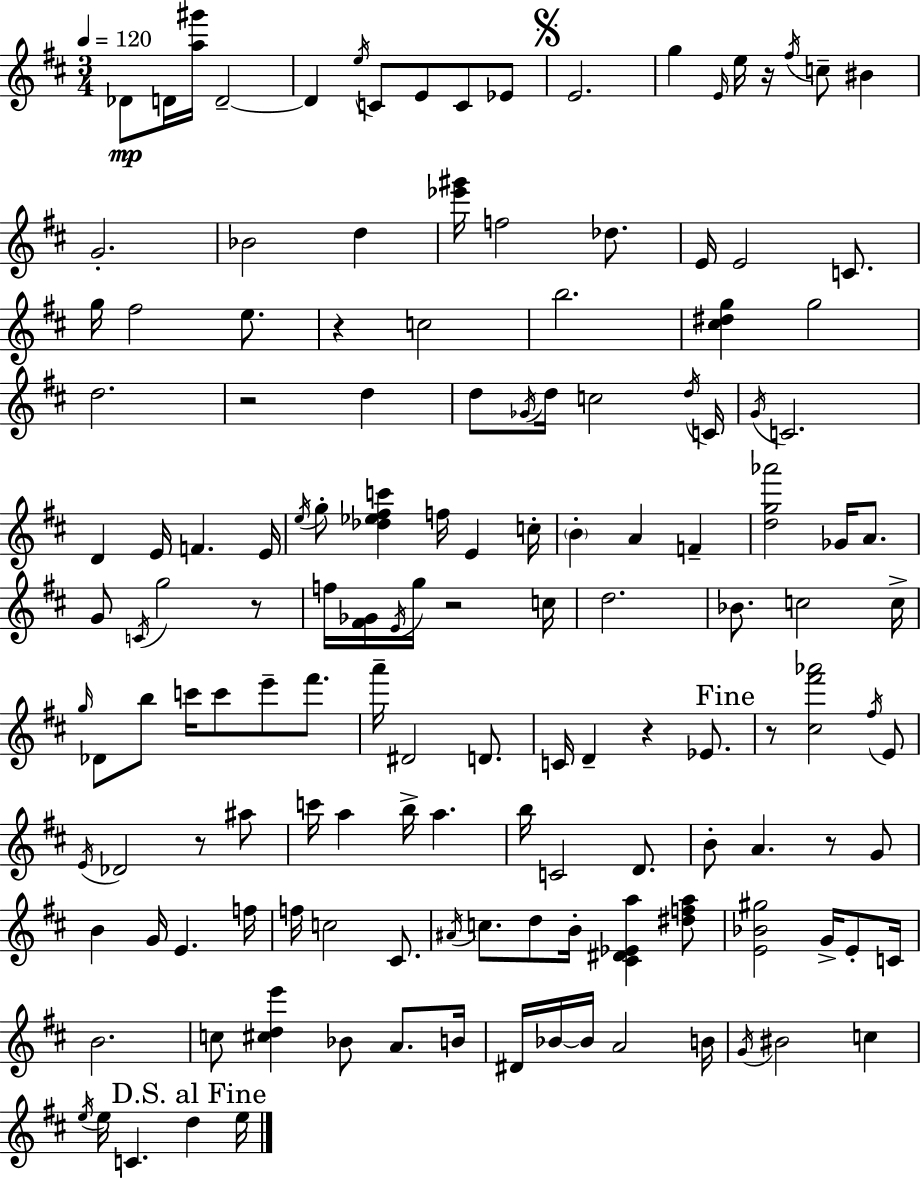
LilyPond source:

{
  \clef treble
  \numericTimeSignature
  \time 3/4
  \key d \major
  \tempo 4 = 120
  des'8\mp d'16 <a'' gis'''>16 d'2--~ | d'4 \acciaccatura { e''16 } c'8 e'8 c'8 ees'8 | \mark \markup { \musicglyph "scripts.segno" } e'2. | g''4 \grace { e'16 } e''16 r16 \acciaccatura { fis''16 } c''8-- bis'4 | \break g'2.-. | bes'2 d''4 | <ees''' gis'''>16 f''2 des''8. | e'16 e'2 c'8. | \break g''16 fis''2 e''8. | r4 c''2 | b''2. | <cis'' dis'' g''>4 g''2 | \break d''2. | r2 d''4 | d''8 \acciaccatura { ges'16 } d''16 c''2 \acciaccatura { d''16 } c'16 | \acciaccatura { g'16 } c'2. | \break d'4 e'16 f'4. e'16 | \acciaccatura { e''16 } g''8-. <des'' ees'' fis'' c'''>4 f''16 e'4 c''16-. | \parenthesize b'4-. a'4 f'4-- | <d'' g'' aes'''>2 ges'16 a'8. | \break g'8 \acciaccatura { c'16 } g''2 r8 | f''16 <fis' ges'>16 \acciaccatura { e'16 } g''16 r2 c''16 | d''2. | bes'8. c''2 c''16-> | \break \grace { g''16 } des'8 b''8 c'''16 c'''8 e'''8-- fis'''8. | a'''16-- dis'2 d'8. | c'16 d'4-- r4 ees'8. | \once \override Score.RehearsalMark.break-visibility = #begin-of-line-invisible \once \override Score.RehearsalMark.self-alignment-X = #RIGHT \mark "Fine" r8 <cis'' fis''' aes'''>2 \acciaccatura { fis''16 } e'8 | \break \acciaccatura { e'16 } des'2 r8 ais''8 | c'''16 a''4 b''16-> a''4. | b''16 c'2 d'8. | b'8-. a'4. r8 g'8 | \break b'4 g'16 e'4. f''16 | f''16 c''2 cis'8. | \acciaccatura { ais'16 } c''8. d''8 b'16-. <cis' dis' ees' a''>4 <dis'' f'' a''>8 | <e' bes' gis''>2 g'16-> e'8-. c'16 | \break b'2. | c''8 <cis'' d'' e'''>4 bes'8 a'8. b'16 | dis'16 bes'16~ bes'16 a'2 b'16 | \acciaccatura { g'16 } bis'2 c''4 | \break \acciaccatura { e''16 } e''16 c'4. d''4 e''16 | \once \override Score.RehearsalMark.break-visibility = #begin-of-line-invisible \once \override Score.RehearsalMark.self-alignment-X = #RIGHT \mark "D.S. al Fine" \bar "|."
}